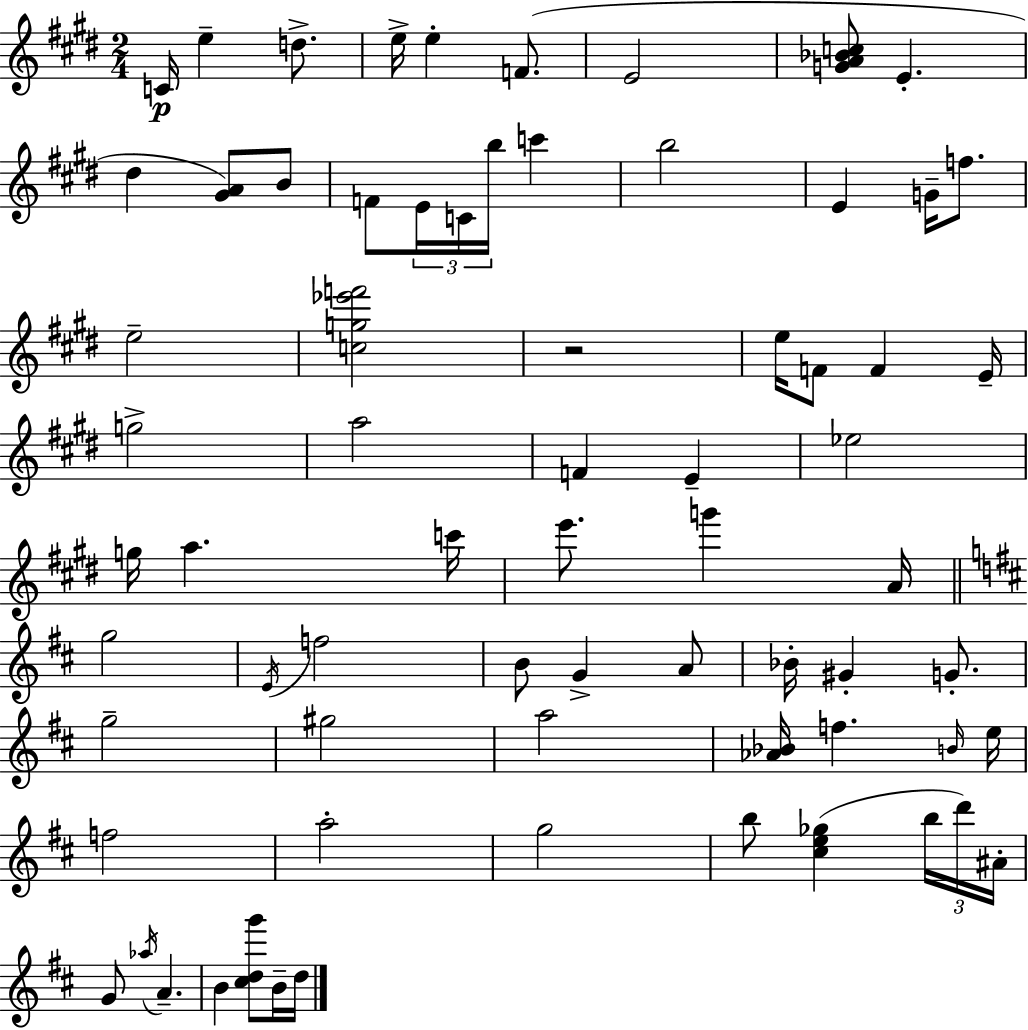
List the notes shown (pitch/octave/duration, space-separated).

C4/s E5/q D5/e. E5/s E5/q F4/e. E4/h [G4,A4,Bb4,C5]/e E4/q. D#5/q [G#4,A4]/e B4/e F4/e 3(E4/s C4/s B5/s) C6/q B5/h E4/q G4/s F5/e. E5/h [C5,G5,Eb6,F6]/h R/h E5/s F4/e F4/q E4/s G5/h A5/h F4/q E4/q Eb5/h G5/s A5/q. C6/s E6/e. G6/q A4/s G5/h {E4/s} F5/h B4/e G4/q A4/e Bb4/s G#4/q G4/e. G5/h G#5/h A5/h [Ab4,Bb4]/s F5/q. {B4/s} E5/s F5/h A5/h G5/h B5/e [C#5,E5,Gb5]/q 3(B5/s D6/s A#4/s) G4/e {Ab5/s} A4/q. B4/q [C#5,D5,G6]/e B4/s D5/s